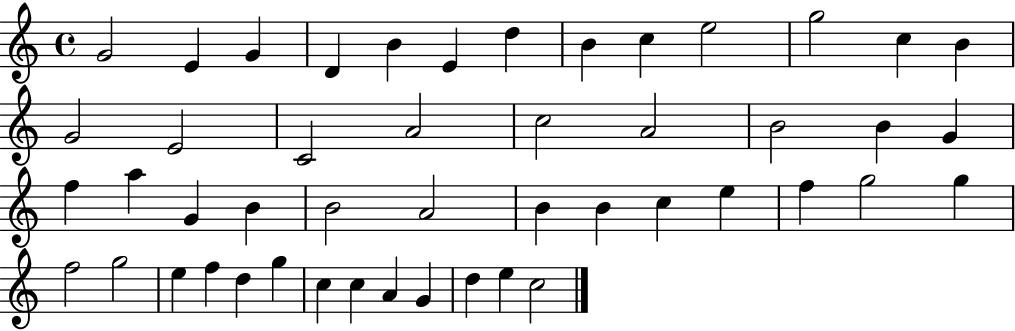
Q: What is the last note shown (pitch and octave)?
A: C5